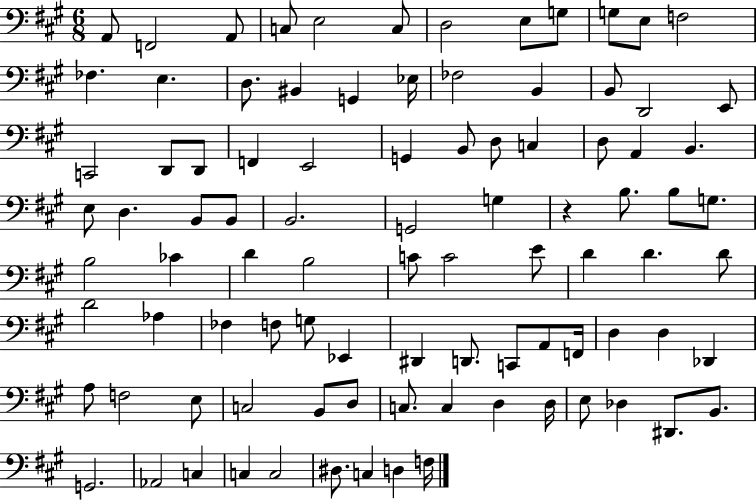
X:1
T:
M:6/8
L:1/8
K:A clef=bass
A,, =F,,4 A,, | =C, E,4 =C, | D,4 E, =G, | =G, E, =F,4 |
_F,3 E,3 | D,3/2 ^B,,2 =G,,2 _E,/2 | _F,4 B,,2 | B,, D,,4 E,, |
=C,,4 D,, D,, | =F,,2 E,,4 | =G,,2 B,, D, =C,2 | D, A,,2 B,,3 |
E, D,3 B,, B,, | B,,6 | =G,,4 =G,2 | z2 B,3/2 B, =G,3/2 |
B,4 _C2 | D2 B,4 | =C =C4 E | D2 D3 D |
D4 _A,2 | _F,2 =F, =G, _E,,2 | ^D,,2 =D,,3/2 =C,, A,, =F,,/2 | D,2 D,2 _D,,2 |
A, =F,4 E, | =C,4 B,, D, | =C,3/2 =C,2 D,2 D,/2 | E, _D,2 ^D,,3/2 B,,3/2 |
=G,,6 | _A,,4 =C,2 | =C,2 =C,4 | ^D,3/2 =C,2 =D,2 =F,/2 |]